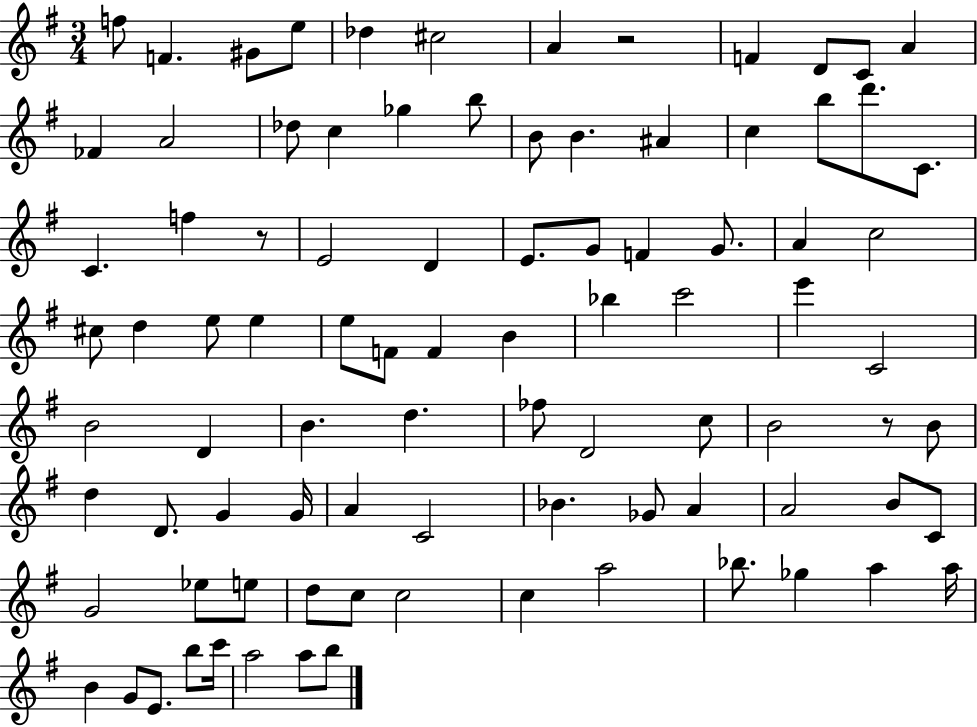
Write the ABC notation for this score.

X:1
T:
M:3/4
L:1/8
K:G
=f =F3 ^G e | _d2 ^c4 | A2 z4 | =F2 D C A2 |
_F2 A4 | _d c2 _g2 b | B B3 ^A2 | c2 b d'3/2 C3/2 |
C3 =f2 z | E4 D2 | E3/2 G =F2 G3/2 | A2 c4 |
^c d2 e e2 | e =F =F2 B2 | _b2 c'4 | e'2 C4 |
B4 D2 | B3 d3 | _f D4 c | B4 z B |
d2 D3/2 G2 G/2 | A2 C4 | _B3 _G A2 | A4 B C |
G4 _e =e | d c c4 | c2 a4 | _b3/2 _g2 a2 a/2 |
B2 G E3/2 b c'/2 | a4 a b |]